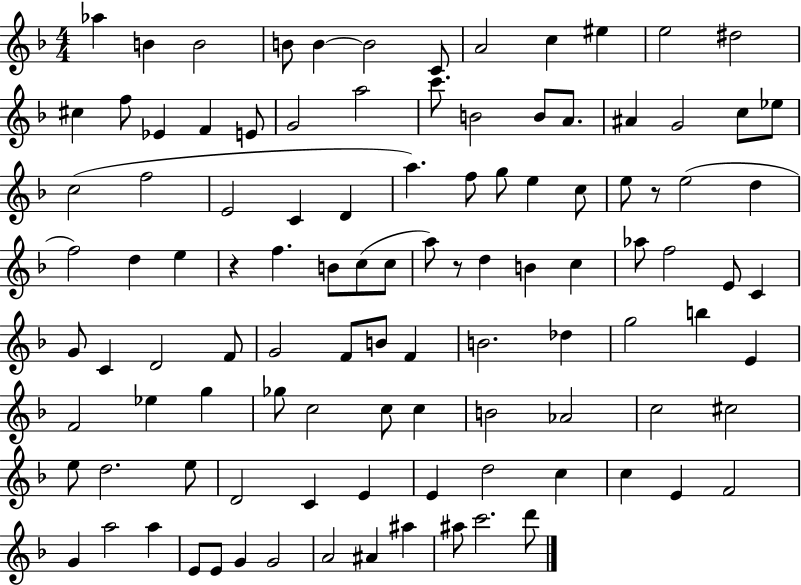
Ab5/q B4/q B4/h B4/e B4/q B4/h C4/e A4/h C5/q E#5/q E5/h D#5/h C#5/q F5/e Eb4/q F4/q E4/e G4/h A5/h C6/e. B4/h B4/e A4/e. A#4/q G4/h C5/e Eb5/e C5/h F5/h E4/h C4/q D4/q A5/q. F5/e G5/e E5/q C5/e E5/e R/e E5/h D5/q F5/h D5/q E5/q R/q F5/q. B4/e C5/e C5/e A5/e R/e D5/q B4/q C5/q Ab5/e F5/h E4/e C4/q G4/e C4/q D4/h F4/e G4/h F4/e B4/e F4/q B4/h. Db5/q G5/h B5/q E4/q F4/h Eb5/q G5/q Gb5/e C5/h C5/e C5/q B4/h Ab4/h C5/h C#5/h E5/e D5/h. E5/e D4/h C4/q E4/q E4/q D5/h C5/q C5/q E4/q F4/h G4/q A5/h A5/q E4/e E4/e G4/q G4/h A4/h A#4/q A#5/q A#5/e C6/h. D6/e